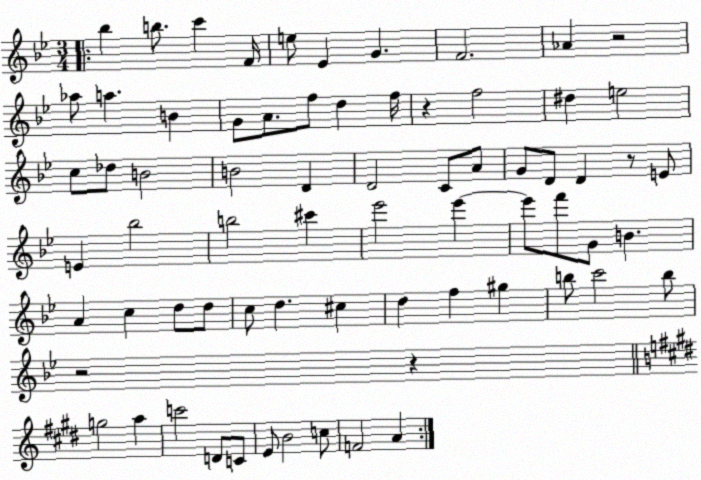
X:1
T:
M:3/4
L:1/8
K:Bb
|: b2 =b3/2 c'2 F/2 | =e _E2 G3 | F6 | _A2 z4 |
_a =a3 =B2 | G A3/2 f d2 f/2 | z2 f4 | ^d2 =e4 |
c _d =B4 | =B4 D2 | D4 C A | G D D2 z =E |
=E2 b4 | =b4 ^c'2 | e'4 e'2- | e' f' G =B3 |
A2 c2 d d | c d3 ^c2 | d2 f2 ^g2 | =b c'4 =b |
z4 z2 ||
K:E
=g4 a2 | =c'4 =D =C | E B4 =c | =F4 A2 :|